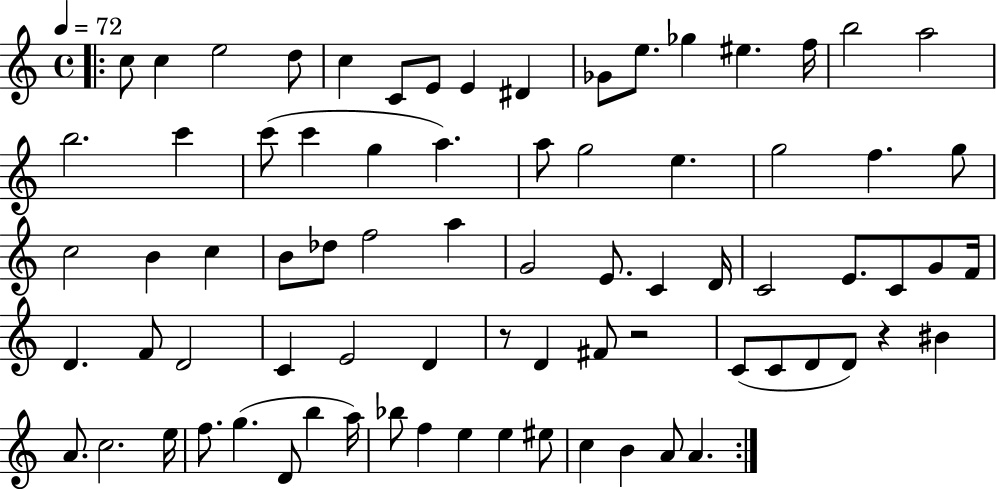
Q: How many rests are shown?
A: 3